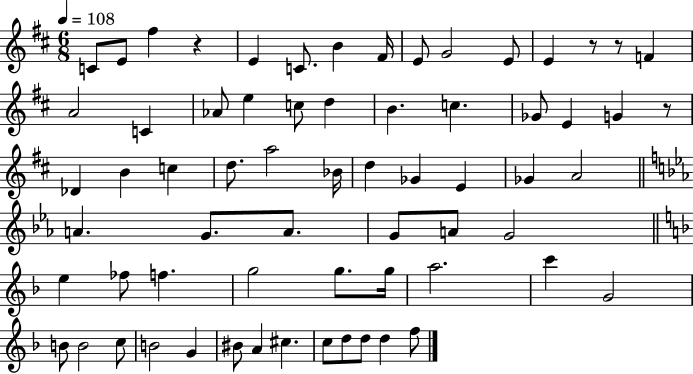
C4/e E4/e F#5/q R/q E4/q C4/e. B4/q F#4/s E4/e G4/h E4/e E4/q R/e R/e F4/q A4/h C4/q Ab4/e E5/q C5/e D5/q B4/q. C5/q. Gb4/e E4/q G4/q R/e Db4/q B4/q C5/q D5/e. A5/h Bb4/s D5/q Gb4/q E4/q Gb4/q A4/h A4/q. G4/e. A4/e. G4/e A4/e G4/h E5/q Fb5/e F5/q. G5/h G5/e. G5/s A5/h. C6/q G4/h B4/e B4/h C5/e B4/h G4/q B#4/e A4/q C#5/q. C5/e D5/e D5/e D5/q F5/e